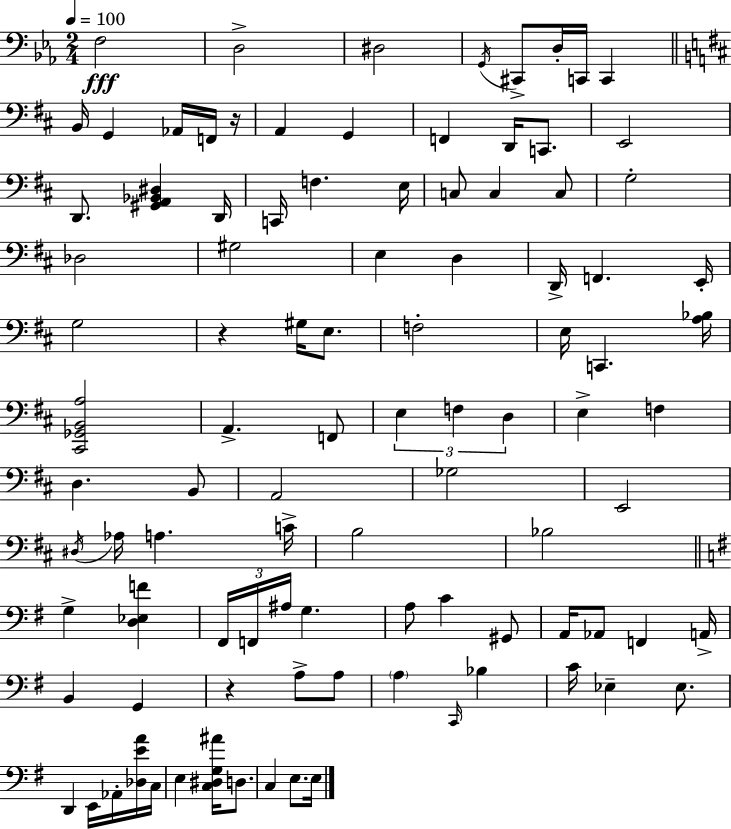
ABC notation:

X:1
T:
M:2/4
L:1/8
Q:1/4=100
K:Cm clef=bass
!fff!F,4 | !accent!D,4 | ^D,4 | {/G,,/2} !accent!^C,, .D,/2 =C,,/2 =C,,2 ||
K:D clef=bass
B,,/2 G,,2 _A,,/2 =F,,/2 z/2 | A,,2 G,,2 | =F,,2 D,,/2 =C,,3/2 | E,,4 |
D,,3/2 [^G,,A,,_B,,^D,]2 =D,,/2 | =C,,/2 =F,3 E,/2 | =C, =C,2 =C, | .G,4 |
_D,4 | ^G,4 | E,2 D,2 | !accent!D,,/2 =F,,3 .E,,/2 |
G,4 | z2 ^G,/2 E,3/2 | .=F,4 | E,/2 =C,,3 [A,_B,]/2 |
[C,,_G,,B,,A,]4 | !accent!A,,3 =F,, | (3E,2 =F,2 D,2 | !accent!E,2 =F,2 |
D,3 B,, | A,,4 | _G,4 | E,,4 |
{/^D,/2} _A,/2 =A,3 !accent!=C/2 | B,4 | _B,4 ||
K:G clef=bass
!accent!G,2 [D,_E,=F]2 | (3F,,/2 =F,,/2 ^A,/2 G,3 | A, C2 ^G,, | A,,/2 _A,, =F,,2 !accent!=A,,/2 |
B,,2 G,,2 | z2 !accent!A, A, | A,2 {C,,/2} _B,2 | C/2 !tenuto!_E,2 _E,3/2 |
D,,2 E,,/2 ._A,,/2 [_D,E=A]/2 C,/2 | E,2 [C,^D,G,^A]/2 =D,3/2 | C,2 E,3/2 E,/2 |]